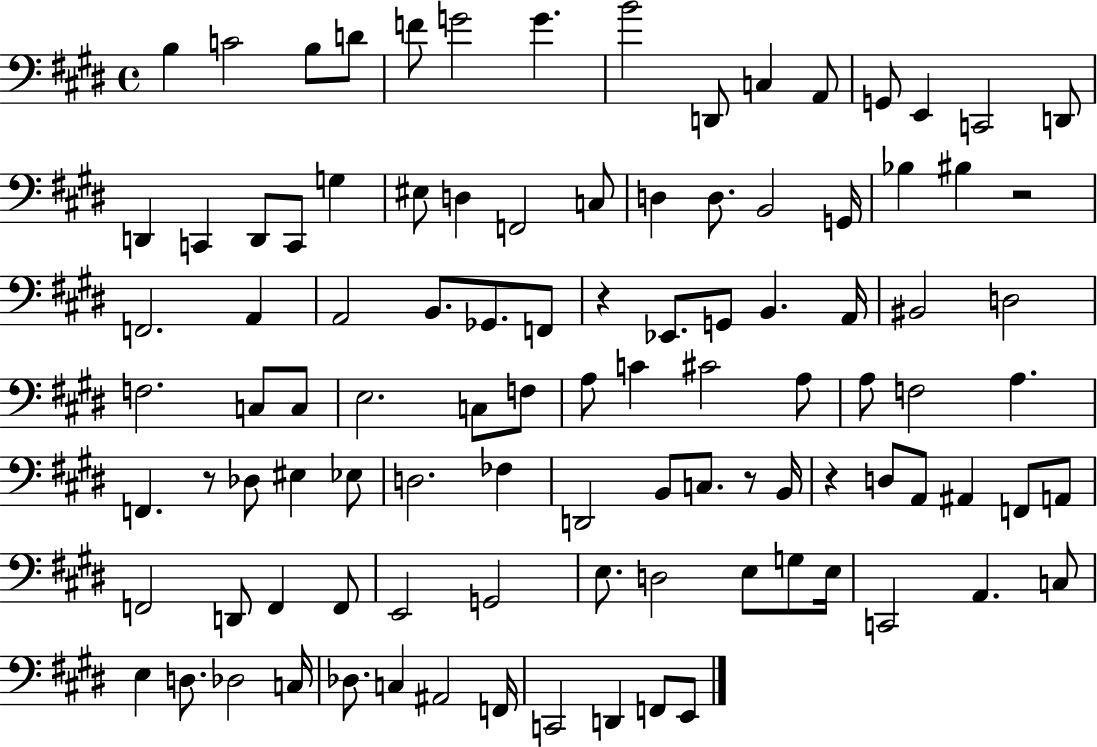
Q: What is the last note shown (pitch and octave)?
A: E2